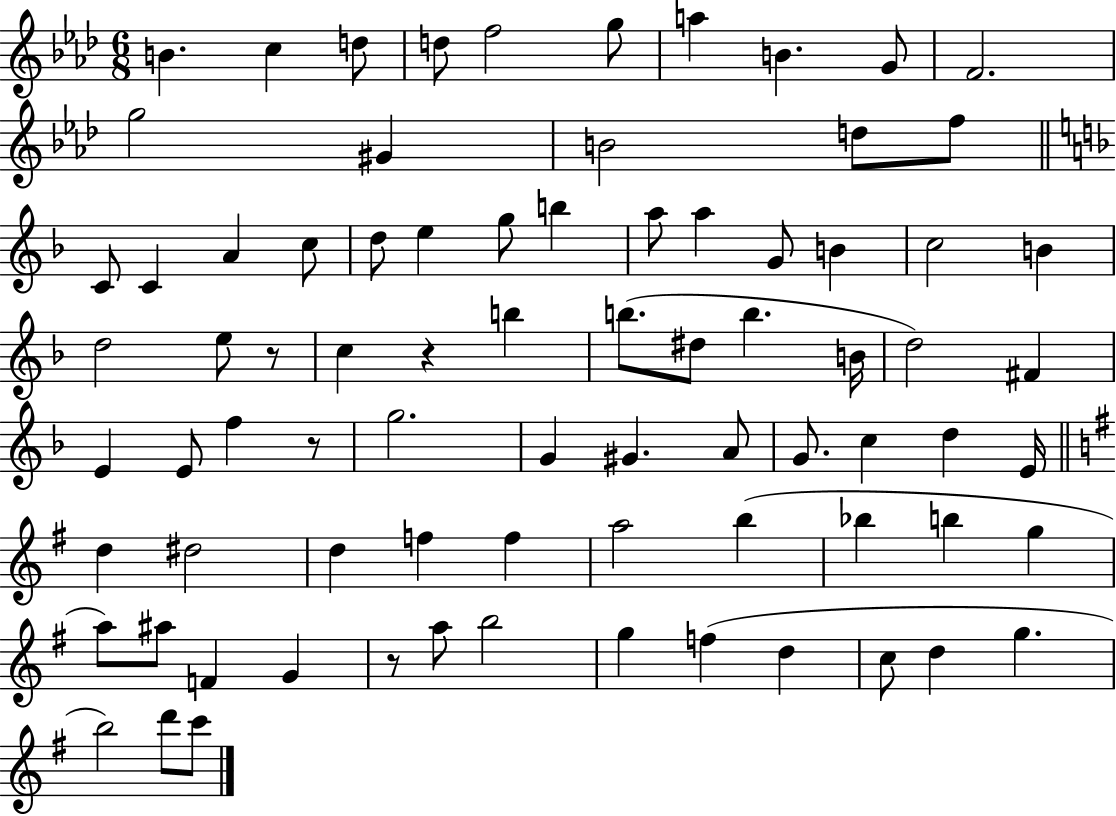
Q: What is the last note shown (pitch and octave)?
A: C6